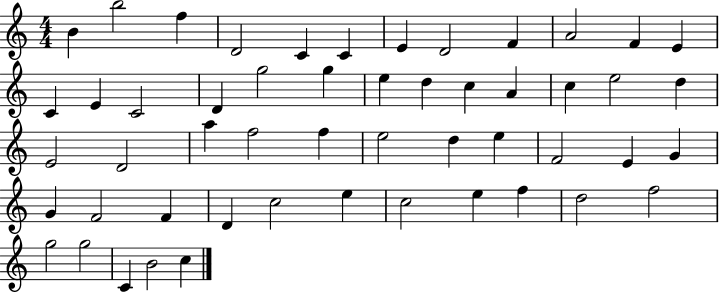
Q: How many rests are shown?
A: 0